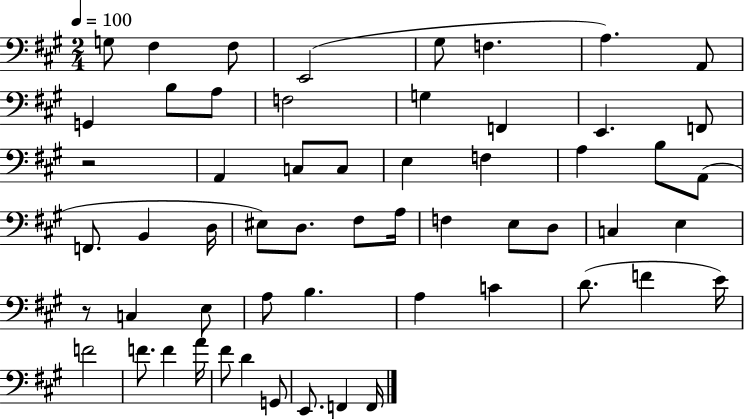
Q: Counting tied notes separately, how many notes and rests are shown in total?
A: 57